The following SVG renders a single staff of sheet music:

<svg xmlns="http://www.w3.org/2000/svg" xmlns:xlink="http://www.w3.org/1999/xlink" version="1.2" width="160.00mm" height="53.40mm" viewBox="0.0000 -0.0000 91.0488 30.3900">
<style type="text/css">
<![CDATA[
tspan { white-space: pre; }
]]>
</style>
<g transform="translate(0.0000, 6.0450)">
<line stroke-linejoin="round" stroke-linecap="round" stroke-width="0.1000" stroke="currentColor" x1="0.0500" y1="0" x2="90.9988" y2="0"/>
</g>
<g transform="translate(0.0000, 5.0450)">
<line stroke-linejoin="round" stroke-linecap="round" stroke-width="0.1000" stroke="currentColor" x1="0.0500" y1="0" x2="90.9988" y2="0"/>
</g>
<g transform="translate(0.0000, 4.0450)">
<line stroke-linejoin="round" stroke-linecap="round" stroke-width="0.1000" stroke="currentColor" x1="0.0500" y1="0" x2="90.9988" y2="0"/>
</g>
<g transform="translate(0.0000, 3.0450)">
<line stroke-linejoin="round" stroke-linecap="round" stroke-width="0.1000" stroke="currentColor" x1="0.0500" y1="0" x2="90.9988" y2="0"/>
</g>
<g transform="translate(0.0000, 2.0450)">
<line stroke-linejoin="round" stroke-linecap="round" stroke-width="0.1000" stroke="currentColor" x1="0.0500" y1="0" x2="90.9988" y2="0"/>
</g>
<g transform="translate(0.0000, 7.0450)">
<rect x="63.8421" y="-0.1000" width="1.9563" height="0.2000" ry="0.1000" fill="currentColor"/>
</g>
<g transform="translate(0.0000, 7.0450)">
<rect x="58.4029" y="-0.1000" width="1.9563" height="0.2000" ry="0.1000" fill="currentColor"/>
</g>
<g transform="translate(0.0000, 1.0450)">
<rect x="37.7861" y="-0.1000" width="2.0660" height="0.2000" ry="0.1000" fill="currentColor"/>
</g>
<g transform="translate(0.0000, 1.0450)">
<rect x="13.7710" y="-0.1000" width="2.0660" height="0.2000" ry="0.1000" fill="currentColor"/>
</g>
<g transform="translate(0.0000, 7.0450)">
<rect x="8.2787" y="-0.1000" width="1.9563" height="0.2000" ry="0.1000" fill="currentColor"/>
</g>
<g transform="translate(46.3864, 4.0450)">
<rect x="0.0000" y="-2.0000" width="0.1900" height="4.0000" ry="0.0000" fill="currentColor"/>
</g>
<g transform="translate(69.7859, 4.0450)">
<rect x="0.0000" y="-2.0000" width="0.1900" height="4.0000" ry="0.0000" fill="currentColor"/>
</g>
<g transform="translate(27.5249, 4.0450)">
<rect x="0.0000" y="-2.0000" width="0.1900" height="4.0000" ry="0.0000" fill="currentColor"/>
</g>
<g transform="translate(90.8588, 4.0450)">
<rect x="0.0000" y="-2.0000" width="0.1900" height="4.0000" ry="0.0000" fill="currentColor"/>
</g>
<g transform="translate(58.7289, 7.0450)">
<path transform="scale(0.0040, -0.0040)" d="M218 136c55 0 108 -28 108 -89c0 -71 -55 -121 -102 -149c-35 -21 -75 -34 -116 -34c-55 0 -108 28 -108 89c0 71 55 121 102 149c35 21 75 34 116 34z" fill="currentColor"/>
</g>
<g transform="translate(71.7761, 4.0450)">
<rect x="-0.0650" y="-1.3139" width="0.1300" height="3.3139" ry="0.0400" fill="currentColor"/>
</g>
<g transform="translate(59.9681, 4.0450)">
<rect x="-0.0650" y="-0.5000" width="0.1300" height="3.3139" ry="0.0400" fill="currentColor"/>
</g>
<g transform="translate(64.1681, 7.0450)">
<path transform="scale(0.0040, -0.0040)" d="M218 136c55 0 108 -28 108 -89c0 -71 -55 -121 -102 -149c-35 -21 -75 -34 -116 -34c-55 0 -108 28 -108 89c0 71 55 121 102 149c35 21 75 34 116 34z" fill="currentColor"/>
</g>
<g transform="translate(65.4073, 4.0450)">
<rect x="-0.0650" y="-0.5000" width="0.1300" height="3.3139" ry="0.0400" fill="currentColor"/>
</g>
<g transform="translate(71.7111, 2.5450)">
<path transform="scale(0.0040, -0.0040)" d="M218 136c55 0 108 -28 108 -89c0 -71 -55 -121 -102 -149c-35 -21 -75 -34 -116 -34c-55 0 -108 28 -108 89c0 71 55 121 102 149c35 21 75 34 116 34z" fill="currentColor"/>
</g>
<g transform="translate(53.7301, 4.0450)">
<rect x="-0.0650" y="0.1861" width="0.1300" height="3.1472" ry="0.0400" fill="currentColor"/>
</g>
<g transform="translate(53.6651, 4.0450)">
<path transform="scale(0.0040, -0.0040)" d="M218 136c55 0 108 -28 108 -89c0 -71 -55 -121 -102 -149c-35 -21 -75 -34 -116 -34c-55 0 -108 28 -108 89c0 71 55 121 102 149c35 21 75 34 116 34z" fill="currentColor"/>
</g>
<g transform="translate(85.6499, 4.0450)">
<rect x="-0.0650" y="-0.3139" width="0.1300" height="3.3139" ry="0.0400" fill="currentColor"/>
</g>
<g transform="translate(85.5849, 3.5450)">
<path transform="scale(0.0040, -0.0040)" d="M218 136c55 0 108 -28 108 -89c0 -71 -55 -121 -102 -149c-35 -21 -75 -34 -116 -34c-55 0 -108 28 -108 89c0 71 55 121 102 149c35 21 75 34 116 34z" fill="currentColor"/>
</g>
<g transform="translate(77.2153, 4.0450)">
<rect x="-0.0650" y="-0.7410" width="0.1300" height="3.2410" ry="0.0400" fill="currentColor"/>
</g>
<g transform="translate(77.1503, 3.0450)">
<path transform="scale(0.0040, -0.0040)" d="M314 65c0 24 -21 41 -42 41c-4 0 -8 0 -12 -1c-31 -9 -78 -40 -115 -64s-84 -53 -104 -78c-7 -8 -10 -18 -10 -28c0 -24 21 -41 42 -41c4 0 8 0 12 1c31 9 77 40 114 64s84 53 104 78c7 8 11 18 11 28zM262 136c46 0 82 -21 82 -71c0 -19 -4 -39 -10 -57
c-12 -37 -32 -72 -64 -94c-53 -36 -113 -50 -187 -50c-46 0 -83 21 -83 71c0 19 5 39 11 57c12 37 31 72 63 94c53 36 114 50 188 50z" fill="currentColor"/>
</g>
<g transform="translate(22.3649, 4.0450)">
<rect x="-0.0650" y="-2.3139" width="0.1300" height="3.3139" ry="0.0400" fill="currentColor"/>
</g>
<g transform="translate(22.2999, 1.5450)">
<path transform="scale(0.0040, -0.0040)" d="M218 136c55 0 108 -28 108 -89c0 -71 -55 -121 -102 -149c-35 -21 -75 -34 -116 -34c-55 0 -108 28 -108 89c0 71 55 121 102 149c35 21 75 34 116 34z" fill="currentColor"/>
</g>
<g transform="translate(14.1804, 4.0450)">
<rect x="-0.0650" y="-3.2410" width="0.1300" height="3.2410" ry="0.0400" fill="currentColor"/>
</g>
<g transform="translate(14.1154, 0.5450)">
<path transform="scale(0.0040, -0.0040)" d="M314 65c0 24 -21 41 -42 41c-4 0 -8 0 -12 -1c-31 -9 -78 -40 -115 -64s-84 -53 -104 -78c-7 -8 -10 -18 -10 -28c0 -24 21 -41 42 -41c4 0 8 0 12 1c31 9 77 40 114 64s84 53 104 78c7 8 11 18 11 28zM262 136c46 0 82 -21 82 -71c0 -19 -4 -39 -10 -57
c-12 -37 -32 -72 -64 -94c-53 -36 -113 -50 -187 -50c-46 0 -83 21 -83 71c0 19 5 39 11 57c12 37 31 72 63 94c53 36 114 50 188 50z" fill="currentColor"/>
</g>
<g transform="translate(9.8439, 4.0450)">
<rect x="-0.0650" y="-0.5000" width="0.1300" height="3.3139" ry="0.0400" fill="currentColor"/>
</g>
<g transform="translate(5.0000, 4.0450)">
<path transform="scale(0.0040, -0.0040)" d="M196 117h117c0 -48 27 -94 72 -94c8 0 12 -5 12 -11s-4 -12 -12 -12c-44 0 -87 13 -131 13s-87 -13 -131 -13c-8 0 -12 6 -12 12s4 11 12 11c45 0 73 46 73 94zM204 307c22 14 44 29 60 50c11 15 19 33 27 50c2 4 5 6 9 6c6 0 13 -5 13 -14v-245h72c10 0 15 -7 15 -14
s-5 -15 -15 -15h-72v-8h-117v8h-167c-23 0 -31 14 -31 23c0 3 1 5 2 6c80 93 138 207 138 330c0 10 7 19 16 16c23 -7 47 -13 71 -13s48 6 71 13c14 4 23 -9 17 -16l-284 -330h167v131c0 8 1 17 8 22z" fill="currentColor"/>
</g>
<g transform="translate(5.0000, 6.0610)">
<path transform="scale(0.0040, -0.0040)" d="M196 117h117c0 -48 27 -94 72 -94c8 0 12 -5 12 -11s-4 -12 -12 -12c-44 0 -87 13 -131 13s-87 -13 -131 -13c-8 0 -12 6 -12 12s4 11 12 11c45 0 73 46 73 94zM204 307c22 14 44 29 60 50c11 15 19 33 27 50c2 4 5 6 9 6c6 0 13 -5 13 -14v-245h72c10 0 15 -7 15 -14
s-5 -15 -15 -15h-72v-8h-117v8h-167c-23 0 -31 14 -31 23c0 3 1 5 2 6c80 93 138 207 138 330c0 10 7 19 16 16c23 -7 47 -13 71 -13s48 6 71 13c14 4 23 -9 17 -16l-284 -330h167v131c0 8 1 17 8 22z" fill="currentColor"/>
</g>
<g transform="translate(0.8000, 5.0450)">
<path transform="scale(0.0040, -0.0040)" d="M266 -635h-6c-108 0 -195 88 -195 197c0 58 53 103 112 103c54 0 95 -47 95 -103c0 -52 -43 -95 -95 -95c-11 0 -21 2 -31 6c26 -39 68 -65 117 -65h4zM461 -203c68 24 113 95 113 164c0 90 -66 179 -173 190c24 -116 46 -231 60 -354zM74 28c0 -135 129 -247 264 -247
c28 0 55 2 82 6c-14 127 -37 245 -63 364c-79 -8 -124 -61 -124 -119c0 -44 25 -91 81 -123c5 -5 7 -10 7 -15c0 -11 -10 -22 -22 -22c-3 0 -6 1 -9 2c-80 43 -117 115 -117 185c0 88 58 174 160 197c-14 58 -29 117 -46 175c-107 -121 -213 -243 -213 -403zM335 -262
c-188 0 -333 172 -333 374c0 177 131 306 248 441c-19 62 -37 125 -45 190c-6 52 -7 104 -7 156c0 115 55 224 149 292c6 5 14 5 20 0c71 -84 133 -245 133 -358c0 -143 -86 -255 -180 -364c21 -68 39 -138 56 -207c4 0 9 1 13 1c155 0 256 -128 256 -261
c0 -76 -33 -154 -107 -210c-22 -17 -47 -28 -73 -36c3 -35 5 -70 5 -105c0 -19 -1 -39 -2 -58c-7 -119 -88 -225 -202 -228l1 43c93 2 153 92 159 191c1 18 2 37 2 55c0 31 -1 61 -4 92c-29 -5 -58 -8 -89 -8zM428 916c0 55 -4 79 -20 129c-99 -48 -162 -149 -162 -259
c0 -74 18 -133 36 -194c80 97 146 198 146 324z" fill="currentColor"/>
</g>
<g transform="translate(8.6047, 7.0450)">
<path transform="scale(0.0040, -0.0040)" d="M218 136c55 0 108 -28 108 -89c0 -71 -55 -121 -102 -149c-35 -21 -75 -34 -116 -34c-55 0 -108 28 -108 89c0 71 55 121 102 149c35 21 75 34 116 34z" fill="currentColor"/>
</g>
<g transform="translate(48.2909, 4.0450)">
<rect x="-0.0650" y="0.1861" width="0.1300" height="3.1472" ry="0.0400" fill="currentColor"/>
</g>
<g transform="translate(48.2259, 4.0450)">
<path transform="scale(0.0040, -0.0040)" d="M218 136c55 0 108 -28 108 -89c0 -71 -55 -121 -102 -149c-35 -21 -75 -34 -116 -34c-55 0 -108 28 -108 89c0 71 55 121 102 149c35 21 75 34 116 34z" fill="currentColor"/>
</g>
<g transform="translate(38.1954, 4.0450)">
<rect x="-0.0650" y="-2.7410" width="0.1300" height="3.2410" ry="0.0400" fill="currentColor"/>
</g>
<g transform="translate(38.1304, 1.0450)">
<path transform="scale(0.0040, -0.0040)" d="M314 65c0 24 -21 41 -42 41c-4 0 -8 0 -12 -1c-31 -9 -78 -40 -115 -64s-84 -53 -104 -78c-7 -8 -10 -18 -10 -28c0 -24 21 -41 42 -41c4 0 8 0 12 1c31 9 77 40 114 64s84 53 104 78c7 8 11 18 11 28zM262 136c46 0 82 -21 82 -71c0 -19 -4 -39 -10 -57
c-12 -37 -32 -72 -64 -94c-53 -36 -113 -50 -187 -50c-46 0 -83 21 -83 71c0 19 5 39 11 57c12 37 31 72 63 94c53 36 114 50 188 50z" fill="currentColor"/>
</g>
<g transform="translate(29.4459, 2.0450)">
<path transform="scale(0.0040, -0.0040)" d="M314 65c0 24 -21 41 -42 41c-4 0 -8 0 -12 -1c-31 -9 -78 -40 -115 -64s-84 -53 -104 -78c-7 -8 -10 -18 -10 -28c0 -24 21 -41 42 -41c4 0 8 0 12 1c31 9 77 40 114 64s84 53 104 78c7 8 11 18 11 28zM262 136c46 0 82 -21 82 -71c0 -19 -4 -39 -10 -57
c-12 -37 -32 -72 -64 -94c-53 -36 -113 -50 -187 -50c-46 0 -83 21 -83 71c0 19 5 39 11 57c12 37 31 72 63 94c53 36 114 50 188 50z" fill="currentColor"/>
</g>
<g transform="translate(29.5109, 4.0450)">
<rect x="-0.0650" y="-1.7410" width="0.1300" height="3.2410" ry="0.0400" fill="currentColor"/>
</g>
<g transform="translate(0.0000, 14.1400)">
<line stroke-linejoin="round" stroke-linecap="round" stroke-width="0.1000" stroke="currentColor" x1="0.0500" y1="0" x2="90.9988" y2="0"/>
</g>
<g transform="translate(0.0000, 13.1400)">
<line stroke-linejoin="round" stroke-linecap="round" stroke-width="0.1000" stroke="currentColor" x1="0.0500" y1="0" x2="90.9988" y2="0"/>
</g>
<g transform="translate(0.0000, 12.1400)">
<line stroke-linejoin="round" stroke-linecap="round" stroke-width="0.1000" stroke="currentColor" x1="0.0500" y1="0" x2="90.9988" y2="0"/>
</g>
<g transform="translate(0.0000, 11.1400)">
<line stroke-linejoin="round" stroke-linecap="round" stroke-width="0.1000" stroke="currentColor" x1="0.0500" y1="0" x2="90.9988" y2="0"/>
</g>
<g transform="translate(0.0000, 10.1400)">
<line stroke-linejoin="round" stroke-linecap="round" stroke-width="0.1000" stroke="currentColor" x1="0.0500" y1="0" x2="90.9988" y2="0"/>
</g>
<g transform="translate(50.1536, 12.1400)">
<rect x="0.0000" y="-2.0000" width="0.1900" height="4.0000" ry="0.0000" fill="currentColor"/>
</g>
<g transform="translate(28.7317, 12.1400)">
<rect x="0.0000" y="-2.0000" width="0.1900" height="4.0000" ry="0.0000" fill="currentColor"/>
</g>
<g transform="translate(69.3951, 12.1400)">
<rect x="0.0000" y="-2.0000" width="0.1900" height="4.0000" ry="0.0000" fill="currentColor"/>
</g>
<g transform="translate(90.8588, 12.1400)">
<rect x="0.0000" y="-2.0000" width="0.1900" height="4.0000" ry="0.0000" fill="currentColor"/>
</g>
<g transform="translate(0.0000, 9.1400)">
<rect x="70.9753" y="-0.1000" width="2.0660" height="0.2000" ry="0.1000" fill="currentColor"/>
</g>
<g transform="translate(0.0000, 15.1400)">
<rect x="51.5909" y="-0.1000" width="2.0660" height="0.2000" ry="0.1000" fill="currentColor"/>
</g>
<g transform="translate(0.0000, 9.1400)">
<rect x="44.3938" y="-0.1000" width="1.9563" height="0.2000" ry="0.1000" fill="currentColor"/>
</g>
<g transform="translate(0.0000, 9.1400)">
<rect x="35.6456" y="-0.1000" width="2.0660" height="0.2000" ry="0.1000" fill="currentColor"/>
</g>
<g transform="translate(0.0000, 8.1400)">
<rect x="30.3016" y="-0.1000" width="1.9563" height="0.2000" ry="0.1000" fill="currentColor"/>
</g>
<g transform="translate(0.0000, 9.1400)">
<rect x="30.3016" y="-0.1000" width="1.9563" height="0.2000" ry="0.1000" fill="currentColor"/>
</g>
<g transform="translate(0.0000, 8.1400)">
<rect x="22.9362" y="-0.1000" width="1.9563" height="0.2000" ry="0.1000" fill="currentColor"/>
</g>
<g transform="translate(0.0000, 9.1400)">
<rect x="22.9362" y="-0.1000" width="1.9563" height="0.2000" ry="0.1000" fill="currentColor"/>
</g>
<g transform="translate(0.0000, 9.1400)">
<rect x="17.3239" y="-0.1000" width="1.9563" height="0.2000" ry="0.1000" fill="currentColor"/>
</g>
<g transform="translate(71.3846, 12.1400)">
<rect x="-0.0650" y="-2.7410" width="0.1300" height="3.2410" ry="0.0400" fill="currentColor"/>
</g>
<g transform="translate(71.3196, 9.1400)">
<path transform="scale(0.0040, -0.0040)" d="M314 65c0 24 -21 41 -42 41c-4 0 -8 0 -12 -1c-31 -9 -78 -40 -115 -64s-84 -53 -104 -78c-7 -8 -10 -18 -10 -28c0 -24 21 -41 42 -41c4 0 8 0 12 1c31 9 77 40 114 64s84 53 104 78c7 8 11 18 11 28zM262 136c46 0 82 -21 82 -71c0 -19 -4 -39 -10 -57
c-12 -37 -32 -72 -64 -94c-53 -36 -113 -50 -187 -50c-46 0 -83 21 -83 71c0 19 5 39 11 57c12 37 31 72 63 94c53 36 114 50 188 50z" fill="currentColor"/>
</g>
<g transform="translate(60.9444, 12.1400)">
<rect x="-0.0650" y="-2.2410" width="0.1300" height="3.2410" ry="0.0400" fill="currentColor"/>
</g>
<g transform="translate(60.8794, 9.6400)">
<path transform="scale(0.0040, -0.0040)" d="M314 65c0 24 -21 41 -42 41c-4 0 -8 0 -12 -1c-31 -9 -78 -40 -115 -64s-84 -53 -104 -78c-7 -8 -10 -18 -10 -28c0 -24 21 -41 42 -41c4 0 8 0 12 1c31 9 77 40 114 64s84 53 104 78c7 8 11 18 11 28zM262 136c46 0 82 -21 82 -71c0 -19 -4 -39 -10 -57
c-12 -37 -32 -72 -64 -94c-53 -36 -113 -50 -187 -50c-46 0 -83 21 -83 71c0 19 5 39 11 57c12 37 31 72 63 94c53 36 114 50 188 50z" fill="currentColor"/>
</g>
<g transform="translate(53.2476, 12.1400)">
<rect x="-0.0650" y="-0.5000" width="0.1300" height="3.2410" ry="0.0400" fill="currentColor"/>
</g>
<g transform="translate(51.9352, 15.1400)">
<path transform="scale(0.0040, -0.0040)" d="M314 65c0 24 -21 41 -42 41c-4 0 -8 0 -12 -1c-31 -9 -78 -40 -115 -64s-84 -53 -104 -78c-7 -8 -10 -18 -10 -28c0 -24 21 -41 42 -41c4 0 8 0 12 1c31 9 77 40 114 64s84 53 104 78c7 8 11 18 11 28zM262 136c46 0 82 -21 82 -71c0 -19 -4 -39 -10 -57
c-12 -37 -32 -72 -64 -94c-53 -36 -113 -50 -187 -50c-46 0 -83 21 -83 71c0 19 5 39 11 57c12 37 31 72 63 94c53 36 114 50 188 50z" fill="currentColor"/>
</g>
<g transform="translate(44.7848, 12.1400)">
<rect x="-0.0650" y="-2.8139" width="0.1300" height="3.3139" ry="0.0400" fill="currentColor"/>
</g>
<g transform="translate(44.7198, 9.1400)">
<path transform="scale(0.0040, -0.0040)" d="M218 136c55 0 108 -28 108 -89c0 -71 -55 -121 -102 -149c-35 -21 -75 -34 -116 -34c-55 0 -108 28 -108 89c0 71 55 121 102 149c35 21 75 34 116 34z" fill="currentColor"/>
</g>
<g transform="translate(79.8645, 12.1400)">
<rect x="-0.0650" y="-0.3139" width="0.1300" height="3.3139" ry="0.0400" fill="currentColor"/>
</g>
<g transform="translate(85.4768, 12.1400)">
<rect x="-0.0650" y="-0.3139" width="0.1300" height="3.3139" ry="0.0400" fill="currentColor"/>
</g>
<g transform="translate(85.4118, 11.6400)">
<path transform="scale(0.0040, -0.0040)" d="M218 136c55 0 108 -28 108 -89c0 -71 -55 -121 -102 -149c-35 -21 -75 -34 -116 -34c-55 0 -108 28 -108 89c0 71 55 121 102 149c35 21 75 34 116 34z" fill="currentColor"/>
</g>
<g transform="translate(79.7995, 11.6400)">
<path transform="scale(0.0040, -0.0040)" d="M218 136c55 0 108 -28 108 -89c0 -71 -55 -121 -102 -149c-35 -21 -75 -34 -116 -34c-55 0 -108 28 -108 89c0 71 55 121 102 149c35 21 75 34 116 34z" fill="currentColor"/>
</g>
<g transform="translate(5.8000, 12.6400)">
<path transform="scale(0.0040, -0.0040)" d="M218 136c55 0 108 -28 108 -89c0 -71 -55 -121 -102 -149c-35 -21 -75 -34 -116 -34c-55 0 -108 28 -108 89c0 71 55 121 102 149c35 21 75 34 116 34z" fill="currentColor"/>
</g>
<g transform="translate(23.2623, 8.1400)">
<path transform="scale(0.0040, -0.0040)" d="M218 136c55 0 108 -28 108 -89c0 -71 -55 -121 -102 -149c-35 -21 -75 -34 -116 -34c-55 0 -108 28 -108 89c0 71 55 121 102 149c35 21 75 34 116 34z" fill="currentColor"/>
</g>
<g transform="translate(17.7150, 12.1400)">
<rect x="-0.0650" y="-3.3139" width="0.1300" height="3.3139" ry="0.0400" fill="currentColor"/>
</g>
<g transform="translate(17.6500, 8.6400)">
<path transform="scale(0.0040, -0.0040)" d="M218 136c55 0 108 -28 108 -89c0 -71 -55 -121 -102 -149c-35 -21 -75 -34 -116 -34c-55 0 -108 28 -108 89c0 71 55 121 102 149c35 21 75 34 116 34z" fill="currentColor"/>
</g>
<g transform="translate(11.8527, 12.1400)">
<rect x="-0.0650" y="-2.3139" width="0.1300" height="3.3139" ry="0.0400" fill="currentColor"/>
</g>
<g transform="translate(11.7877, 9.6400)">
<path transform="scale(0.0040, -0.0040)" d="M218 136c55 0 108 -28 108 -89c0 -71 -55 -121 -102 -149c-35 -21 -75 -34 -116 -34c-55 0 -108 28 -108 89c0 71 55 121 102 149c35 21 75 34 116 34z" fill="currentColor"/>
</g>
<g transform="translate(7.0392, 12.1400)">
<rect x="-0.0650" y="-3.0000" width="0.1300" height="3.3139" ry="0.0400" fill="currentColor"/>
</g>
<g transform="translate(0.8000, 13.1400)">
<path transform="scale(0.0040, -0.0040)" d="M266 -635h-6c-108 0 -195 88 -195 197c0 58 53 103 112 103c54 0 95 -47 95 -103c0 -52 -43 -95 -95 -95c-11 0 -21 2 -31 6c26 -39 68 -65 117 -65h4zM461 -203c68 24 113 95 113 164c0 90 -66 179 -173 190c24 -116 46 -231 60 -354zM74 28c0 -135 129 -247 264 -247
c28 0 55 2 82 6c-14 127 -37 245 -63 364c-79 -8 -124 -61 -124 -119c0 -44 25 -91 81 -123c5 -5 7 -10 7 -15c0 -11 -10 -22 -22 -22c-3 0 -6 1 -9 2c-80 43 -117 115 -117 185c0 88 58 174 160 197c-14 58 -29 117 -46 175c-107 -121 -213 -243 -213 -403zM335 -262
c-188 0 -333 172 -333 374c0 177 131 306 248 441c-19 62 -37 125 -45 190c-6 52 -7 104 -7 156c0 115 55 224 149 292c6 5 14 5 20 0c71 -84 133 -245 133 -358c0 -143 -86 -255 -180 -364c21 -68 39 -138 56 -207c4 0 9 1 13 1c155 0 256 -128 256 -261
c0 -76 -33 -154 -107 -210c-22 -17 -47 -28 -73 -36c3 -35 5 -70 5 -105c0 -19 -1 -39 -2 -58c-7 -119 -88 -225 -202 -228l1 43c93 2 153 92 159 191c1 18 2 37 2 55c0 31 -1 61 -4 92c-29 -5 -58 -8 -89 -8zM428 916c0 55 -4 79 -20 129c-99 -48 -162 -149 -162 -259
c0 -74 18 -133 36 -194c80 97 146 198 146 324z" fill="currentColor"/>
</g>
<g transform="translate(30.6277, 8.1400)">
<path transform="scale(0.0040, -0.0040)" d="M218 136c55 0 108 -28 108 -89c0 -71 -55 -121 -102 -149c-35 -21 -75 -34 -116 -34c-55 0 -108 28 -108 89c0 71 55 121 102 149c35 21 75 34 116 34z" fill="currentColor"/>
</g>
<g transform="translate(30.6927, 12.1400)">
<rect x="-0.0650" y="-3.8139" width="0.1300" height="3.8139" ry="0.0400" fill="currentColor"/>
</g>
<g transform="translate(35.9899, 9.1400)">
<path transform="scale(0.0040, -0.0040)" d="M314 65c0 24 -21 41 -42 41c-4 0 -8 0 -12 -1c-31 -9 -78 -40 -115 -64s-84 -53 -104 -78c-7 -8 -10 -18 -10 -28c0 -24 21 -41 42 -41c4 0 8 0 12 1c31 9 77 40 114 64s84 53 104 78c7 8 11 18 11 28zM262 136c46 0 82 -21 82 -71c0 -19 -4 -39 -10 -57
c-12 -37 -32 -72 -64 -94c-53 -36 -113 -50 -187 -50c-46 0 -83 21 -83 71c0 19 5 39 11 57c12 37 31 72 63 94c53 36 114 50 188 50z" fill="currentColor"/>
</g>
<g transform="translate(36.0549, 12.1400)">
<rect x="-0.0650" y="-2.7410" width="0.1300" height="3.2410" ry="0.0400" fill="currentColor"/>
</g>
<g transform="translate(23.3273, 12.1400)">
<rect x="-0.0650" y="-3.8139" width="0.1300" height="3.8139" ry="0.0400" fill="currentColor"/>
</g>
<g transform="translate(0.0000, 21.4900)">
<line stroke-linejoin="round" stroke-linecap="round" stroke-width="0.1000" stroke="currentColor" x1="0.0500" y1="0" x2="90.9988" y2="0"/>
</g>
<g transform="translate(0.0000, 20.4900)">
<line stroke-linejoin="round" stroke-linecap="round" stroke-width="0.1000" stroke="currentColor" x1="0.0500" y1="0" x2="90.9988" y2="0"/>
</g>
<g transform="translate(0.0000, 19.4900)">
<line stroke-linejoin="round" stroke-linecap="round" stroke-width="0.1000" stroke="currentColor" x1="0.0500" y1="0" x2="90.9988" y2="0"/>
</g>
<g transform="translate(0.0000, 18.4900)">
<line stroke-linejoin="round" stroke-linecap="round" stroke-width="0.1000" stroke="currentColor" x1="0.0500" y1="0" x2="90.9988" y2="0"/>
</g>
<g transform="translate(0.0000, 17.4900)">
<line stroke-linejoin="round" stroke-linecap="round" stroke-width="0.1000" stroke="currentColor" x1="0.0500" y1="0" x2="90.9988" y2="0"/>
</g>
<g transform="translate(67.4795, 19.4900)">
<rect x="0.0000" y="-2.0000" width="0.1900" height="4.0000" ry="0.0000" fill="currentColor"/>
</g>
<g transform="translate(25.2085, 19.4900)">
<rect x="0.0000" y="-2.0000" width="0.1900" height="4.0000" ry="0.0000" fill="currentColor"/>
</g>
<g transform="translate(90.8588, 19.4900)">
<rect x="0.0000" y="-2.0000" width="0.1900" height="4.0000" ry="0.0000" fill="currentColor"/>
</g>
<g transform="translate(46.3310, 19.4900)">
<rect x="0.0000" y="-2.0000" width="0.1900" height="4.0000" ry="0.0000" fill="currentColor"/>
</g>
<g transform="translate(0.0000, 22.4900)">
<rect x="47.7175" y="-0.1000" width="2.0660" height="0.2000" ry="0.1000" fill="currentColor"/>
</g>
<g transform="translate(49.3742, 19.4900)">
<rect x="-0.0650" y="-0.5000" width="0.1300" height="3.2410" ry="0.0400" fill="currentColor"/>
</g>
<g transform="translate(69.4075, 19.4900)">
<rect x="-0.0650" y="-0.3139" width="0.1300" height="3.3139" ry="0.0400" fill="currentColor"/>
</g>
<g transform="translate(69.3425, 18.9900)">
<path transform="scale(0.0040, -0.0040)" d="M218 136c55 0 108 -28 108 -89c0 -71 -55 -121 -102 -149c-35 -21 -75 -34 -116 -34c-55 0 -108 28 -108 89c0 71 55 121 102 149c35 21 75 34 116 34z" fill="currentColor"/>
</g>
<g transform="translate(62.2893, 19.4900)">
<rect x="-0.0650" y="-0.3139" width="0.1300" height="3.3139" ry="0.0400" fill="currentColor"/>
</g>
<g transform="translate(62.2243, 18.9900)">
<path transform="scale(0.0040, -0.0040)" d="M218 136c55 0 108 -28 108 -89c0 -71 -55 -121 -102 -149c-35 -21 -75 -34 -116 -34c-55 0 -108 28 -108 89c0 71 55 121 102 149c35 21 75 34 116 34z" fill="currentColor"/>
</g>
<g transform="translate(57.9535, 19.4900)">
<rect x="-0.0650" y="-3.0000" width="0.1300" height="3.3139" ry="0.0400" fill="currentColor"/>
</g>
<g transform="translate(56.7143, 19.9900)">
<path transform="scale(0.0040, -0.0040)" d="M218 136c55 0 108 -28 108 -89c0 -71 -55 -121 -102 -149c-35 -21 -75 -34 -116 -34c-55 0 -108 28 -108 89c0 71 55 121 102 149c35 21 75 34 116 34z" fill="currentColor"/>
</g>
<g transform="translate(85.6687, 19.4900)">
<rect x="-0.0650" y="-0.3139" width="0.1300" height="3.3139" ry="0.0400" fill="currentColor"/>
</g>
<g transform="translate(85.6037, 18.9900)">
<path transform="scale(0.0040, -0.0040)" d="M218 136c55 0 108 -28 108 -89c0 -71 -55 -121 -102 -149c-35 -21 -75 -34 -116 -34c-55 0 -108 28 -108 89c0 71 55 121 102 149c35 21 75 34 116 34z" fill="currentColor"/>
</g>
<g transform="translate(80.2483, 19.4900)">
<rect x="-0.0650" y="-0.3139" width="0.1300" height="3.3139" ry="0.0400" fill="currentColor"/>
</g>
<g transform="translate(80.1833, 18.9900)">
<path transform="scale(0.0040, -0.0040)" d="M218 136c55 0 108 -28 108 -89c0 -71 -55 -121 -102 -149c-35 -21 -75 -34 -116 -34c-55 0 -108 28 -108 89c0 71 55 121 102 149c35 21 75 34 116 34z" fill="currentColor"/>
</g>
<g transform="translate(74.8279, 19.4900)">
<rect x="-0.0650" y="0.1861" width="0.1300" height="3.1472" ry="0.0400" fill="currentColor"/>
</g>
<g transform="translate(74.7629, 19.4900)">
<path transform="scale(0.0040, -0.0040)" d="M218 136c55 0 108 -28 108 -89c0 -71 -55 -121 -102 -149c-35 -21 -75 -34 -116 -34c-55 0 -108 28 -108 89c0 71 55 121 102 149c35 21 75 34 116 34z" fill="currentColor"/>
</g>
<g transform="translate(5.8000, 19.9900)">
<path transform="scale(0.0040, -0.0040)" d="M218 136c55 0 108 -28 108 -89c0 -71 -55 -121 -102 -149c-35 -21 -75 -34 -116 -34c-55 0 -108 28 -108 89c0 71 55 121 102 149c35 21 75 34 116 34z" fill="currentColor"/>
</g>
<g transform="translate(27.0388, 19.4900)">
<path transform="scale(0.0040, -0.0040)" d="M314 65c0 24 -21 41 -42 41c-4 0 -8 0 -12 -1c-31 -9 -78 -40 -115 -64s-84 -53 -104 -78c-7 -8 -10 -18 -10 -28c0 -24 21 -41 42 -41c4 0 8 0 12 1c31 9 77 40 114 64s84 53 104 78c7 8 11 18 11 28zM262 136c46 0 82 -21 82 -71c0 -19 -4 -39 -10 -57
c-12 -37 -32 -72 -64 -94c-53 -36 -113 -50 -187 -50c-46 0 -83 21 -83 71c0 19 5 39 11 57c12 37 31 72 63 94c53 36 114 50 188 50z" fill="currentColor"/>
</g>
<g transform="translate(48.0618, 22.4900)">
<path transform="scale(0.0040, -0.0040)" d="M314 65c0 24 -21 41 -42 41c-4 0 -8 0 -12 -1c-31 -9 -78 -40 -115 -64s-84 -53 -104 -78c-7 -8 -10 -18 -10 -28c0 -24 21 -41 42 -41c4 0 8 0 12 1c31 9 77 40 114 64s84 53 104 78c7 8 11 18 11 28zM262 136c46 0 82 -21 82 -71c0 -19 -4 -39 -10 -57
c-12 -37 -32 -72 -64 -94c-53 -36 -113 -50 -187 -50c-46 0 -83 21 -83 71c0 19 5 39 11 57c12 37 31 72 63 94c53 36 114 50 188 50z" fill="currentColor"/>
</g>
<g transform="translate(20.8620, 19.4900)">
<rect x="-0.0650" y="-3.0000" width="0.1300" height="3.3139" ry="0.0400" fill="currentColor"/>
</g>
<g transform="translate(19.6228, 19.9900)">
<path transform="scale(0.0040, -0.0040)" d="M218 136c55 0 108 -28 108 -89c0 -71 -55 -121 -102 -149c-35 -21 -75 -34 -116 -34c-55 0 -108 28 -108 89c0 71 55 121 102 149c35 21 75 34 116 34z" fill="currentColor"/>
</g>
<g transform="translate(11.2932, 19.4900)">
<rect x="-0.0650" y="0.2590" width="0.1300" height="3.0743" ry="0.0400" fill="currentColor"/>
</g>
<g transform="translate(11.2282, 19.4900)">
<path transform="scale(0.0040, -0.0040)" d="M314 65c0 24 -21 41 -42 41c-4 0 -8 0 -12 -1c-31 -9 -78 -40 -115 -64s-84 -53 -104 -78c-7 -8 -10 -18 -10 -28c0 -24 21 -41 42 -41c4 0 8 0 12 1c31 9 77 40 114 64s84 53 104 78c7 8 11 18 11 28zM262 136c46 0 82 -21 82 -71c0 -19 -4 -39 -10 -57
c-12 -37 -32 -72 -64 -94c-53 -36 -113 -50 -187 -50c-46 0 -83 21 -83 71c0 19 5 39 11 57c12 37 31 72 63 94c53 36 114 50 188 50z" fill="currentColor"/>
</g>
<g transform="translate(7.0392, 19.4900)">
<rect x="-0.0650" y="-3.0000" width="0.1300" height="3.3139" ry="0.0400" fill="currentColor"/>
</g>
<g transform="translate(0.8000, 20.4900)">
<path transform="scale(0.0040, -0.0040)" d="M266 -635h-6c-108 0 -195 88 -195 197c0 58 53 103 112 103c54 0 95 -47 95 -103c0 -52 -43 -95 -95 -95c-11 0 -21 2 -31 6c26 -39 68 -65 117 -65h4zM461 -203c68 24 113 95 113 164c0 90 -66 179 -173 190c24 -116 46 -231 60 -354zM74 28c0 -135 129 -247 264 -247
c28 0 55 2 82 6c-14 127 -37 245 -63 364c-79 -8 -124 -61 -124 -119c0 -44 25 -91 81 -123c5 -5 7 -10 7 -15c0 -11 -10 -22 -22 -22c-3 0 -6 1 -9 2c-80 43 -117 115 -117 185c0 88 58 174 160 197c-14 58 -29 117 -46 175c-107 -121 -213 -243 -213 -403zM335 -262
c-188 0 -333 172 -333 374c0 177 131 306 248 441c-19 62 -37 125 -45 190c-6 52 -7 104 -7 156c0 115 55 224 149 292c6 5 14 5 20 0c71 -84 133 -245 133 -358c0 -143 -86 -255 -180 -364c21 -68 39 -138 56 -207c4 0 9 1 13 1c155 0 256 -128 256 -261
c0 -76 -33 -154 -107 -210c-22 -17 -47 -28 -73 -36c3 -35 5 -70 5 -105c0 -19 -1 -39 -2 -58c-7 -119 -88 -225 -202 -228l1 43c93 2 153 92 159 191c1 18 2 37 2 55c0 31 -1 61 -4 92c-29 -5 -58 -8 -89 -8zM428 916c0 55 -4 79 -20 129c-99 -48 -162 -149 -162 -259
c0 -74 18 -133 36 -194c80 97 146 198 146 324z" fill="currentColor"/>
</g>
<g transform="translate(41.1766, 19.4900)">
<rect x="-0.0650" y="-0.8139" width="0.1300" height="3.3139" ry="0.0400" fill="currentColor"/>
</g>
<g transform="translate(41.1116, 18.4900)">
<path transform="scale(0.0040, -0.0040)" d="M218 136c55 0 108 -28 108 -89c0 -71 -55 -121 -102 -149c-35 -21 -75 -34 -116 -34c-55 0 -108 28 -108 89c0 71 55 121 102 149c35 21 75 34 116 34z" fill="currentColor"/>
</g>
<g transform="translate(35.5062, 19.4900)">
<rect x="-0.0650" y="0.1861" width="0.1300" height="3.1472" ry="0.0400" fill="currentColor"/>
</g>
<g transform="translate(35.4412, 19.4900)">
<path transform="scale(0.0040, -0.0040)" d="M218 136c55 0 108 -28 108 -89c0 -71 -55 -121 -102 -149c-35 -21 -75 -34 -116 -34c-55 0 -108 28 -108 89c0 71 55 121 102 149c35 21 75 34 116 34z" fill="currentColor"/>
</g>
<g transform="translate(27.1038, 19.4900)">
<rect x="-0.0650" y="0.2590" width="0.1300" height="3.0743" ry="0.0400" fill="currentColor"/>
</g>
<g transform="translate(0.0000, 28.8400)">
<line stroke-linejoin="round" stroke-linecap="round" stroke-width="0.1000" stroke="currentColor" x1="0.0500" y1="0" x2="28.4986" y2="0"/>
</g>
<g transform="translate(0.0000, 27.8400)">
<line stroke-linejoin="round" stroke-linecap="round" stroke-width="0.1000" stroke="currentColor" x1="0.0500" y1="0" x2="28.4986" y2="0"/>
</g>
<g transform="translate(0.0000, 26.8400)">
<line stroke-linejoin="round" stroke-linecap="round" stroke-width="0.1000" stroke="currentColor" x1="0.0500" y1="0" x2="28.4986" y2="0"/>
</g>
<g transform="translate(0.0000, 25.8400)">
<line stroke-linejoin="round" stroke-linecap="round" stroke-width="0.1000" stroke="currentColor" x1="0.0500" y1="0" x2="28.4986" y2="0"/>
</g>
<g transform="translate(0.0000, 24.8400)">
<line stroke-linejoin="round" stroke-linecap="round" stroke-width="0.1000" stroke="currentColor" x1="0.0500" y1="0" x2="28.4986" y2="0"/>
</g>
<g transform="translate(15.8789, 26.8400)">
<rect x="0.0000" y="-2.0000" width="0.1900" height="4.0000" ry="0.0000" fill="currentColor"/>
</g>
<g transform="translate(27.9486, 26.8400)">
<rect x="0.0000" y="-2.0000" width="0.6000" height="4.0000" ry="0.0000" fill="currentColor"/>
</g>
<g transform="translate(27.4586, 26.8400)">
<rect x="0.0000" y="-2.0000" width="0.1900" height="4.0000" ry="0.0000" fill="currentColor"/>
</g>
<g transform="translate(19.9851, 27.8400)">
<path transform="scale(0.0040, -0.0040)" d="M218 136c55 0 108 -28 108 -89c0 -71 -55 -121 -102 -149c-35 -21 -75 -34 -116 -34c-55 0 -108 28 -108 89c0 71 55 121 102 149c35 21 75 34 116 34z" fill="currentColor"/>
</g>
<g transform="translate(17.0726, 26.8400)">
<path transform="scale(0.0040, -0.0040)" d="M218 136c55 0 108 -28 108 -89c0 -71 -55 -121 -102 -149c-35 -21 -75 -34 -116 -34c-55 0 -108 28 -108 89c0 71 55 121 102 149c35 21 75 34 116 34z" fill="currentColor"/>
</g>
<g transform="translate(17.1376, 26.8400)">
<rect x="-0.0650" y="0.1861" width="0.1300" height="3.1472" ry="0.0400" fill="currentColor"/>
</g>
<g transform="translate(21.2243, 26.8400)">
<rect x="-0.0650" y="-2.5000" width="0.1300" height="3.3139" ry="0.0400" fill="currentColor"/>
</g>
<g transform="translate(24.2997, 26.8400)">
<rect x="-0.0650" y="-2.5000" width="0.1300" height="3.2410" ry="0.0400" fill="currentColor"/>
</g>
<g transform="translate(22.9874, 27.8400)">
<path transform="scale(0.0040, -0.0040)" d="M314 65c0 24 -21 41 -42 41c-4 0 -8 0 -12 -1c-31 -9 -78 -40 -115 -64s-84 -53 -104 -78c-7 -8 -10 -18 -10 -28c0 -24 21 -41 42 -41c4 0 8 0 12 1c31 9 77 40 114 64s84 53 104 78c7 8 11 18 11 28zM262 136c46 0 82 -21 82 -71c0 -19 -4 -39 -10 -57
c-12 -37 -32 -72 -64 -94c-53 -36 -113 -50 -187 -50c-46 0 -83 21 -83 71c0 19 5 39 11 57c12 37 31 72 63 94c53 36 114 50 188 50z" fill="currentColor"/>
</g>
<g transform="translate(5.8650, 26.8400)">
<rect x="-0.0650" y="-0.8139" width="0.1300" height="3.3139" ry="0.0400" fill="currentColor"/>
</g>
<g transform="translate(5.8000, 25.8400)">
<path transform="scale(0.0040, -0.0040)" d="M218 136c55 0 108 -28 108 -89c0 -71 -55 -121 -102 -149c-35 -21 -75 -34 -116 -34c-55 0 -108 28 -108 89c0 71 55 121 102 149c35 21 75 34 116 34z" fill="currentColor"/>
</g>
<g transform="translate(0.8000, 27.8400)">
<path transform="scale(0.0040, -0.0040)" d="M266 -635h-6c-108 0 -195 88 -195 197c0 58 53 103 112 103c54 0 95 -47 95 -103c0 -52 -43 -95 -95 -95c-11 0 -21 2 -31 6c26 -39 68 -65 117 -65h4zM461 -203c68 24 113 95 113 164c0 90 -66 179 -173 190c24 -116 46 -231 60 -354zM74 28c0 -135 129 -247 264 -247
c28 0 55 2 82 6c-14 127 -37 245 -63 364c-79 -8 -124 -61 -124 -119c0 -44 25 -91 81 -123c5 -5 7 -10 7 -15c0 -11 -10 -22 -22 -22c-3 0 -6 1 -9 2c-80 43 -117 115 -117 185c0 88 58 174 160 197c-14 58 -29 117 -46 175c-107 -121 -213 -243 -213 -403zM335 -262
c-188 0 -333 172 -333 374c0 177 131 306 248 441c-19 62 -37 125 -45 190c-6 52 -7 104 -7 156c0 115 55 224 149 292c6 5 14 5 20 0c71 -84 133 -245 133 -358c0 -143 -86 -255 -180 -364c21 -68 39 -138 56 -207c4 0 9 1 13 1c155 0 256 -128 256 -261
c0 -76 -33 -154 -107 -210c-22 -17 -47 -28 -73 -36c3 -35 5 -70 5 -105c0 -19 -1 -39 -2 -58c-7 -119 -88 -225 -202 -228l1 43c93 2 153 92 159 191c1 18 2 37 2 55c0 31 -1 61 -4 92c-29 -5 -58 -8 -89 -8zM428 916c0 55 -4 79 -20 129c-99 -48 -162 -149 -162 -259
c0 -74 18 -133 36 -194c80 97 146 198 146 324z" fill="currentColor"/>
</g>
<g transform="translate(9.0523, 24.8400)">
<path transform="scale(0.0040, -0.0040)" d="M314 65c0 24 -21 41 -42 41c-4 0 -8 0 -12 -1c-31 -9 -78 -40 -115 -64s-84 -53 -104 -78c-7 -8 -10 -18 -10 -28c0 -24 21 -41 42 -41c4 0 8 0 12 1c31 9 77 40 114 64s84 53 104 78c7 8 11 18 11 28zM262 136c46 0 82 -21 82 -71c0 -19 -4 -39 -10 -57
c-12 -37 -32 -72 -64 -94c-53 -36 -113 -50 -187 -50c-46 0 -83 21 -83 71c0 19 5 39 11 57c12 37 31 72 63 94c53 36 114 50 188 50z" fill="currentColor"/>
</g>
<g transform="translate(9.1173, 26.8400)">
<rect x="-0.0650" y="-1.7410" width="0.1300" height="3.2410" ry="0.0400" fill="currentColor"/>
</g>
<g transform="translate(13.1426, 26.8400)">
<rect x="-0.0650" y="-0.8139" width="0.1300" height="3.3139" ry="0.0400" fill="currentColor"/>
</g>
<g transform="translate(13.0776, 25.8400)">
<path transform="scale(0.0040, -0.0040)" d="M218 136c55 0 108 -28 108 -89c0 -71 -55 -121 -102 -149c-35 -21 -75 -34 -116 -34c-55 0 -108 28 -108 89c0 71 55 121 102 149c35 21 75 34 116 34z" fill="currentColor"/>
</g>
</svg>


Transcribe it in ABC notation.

X:1
T:
M:4/4
L:1/8
K:C
C2 b4 g2 | f4 a4 | B2 B2 C2 C2 | e2 d4 c2 |
A2 g2 b2 c'2 | c'2 a4 a2 | C4 g4 | a4 c2 c2 |
A2 B4 A2 | B4 B2 d2 | C4 A2 c2 | c2 B2 c2 c2 |
d2 f4 d2 | B2 G2 G4 |]